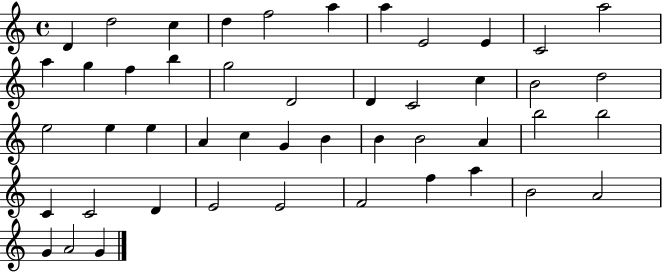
{
  \clef treble
  \time 4/4
  \defaultTimeSignature
  \key c \major
  d'4 d''2 c''4 | d''4 f''2 a''4 | a''4 e'2 e'4 | c'2 a''2 | \break a''4 g''4 f''4 b''4 | g''2 d'2 | d'4 c'2 c''4 | b'2 d''2 | \break e''2 e''4 e''4 | a'4 c''4 g'4 b'4 | b'4 b'2 a'4 | b''2 b''2 | \break c'4 c'2 d'4 | e'2 e'2 | f'2 f''4 a''4 | b'2 a'2 | \break g'4 a'2 g'4 | \bar "|."
}